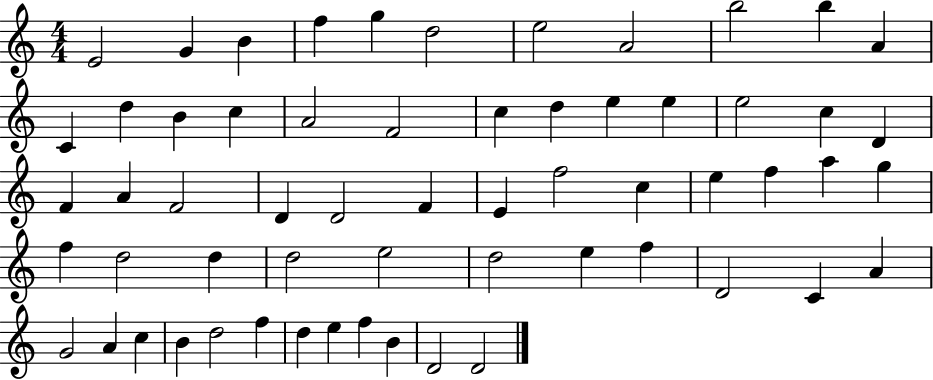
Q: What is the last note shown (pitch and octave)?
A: D4